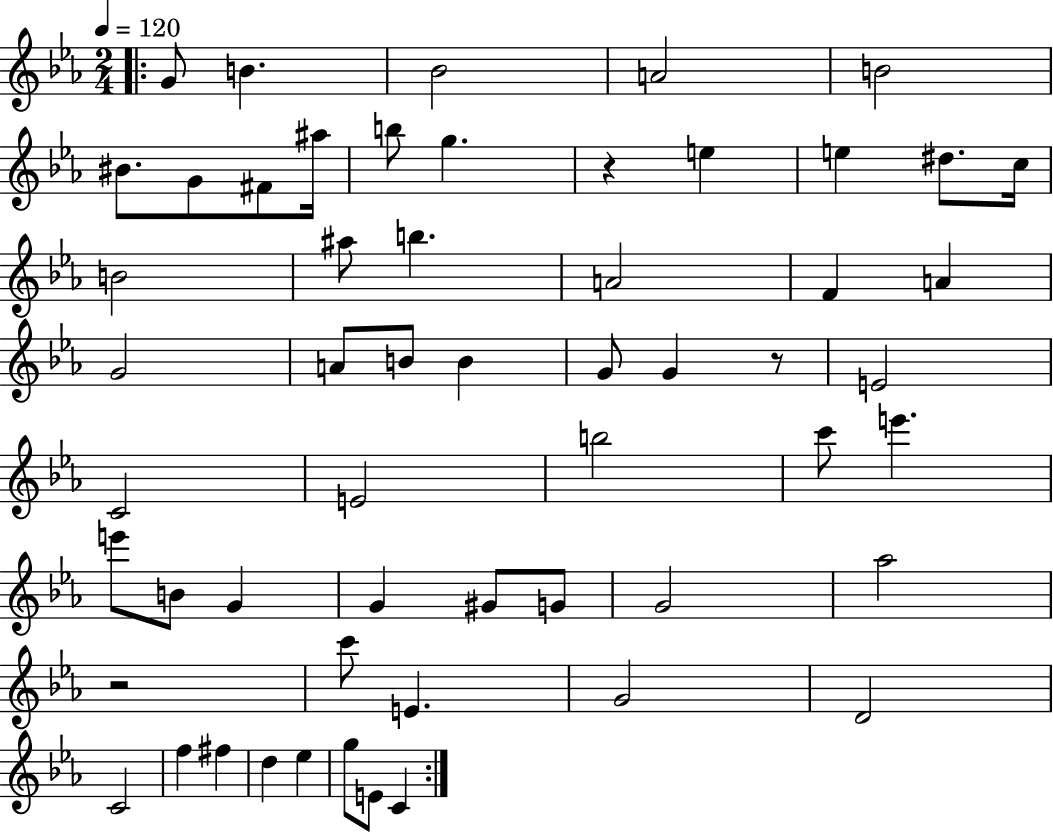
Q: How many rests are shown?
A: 3